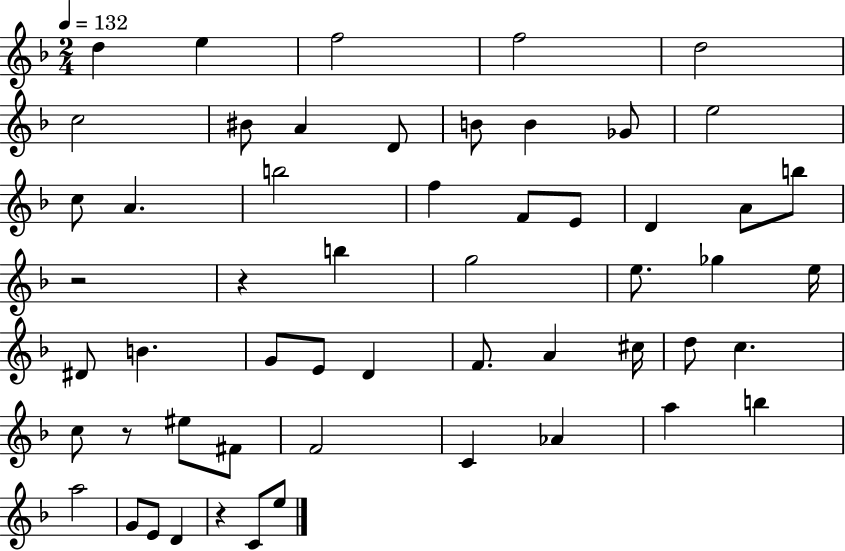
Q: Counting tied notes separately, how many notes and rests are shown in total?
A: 55